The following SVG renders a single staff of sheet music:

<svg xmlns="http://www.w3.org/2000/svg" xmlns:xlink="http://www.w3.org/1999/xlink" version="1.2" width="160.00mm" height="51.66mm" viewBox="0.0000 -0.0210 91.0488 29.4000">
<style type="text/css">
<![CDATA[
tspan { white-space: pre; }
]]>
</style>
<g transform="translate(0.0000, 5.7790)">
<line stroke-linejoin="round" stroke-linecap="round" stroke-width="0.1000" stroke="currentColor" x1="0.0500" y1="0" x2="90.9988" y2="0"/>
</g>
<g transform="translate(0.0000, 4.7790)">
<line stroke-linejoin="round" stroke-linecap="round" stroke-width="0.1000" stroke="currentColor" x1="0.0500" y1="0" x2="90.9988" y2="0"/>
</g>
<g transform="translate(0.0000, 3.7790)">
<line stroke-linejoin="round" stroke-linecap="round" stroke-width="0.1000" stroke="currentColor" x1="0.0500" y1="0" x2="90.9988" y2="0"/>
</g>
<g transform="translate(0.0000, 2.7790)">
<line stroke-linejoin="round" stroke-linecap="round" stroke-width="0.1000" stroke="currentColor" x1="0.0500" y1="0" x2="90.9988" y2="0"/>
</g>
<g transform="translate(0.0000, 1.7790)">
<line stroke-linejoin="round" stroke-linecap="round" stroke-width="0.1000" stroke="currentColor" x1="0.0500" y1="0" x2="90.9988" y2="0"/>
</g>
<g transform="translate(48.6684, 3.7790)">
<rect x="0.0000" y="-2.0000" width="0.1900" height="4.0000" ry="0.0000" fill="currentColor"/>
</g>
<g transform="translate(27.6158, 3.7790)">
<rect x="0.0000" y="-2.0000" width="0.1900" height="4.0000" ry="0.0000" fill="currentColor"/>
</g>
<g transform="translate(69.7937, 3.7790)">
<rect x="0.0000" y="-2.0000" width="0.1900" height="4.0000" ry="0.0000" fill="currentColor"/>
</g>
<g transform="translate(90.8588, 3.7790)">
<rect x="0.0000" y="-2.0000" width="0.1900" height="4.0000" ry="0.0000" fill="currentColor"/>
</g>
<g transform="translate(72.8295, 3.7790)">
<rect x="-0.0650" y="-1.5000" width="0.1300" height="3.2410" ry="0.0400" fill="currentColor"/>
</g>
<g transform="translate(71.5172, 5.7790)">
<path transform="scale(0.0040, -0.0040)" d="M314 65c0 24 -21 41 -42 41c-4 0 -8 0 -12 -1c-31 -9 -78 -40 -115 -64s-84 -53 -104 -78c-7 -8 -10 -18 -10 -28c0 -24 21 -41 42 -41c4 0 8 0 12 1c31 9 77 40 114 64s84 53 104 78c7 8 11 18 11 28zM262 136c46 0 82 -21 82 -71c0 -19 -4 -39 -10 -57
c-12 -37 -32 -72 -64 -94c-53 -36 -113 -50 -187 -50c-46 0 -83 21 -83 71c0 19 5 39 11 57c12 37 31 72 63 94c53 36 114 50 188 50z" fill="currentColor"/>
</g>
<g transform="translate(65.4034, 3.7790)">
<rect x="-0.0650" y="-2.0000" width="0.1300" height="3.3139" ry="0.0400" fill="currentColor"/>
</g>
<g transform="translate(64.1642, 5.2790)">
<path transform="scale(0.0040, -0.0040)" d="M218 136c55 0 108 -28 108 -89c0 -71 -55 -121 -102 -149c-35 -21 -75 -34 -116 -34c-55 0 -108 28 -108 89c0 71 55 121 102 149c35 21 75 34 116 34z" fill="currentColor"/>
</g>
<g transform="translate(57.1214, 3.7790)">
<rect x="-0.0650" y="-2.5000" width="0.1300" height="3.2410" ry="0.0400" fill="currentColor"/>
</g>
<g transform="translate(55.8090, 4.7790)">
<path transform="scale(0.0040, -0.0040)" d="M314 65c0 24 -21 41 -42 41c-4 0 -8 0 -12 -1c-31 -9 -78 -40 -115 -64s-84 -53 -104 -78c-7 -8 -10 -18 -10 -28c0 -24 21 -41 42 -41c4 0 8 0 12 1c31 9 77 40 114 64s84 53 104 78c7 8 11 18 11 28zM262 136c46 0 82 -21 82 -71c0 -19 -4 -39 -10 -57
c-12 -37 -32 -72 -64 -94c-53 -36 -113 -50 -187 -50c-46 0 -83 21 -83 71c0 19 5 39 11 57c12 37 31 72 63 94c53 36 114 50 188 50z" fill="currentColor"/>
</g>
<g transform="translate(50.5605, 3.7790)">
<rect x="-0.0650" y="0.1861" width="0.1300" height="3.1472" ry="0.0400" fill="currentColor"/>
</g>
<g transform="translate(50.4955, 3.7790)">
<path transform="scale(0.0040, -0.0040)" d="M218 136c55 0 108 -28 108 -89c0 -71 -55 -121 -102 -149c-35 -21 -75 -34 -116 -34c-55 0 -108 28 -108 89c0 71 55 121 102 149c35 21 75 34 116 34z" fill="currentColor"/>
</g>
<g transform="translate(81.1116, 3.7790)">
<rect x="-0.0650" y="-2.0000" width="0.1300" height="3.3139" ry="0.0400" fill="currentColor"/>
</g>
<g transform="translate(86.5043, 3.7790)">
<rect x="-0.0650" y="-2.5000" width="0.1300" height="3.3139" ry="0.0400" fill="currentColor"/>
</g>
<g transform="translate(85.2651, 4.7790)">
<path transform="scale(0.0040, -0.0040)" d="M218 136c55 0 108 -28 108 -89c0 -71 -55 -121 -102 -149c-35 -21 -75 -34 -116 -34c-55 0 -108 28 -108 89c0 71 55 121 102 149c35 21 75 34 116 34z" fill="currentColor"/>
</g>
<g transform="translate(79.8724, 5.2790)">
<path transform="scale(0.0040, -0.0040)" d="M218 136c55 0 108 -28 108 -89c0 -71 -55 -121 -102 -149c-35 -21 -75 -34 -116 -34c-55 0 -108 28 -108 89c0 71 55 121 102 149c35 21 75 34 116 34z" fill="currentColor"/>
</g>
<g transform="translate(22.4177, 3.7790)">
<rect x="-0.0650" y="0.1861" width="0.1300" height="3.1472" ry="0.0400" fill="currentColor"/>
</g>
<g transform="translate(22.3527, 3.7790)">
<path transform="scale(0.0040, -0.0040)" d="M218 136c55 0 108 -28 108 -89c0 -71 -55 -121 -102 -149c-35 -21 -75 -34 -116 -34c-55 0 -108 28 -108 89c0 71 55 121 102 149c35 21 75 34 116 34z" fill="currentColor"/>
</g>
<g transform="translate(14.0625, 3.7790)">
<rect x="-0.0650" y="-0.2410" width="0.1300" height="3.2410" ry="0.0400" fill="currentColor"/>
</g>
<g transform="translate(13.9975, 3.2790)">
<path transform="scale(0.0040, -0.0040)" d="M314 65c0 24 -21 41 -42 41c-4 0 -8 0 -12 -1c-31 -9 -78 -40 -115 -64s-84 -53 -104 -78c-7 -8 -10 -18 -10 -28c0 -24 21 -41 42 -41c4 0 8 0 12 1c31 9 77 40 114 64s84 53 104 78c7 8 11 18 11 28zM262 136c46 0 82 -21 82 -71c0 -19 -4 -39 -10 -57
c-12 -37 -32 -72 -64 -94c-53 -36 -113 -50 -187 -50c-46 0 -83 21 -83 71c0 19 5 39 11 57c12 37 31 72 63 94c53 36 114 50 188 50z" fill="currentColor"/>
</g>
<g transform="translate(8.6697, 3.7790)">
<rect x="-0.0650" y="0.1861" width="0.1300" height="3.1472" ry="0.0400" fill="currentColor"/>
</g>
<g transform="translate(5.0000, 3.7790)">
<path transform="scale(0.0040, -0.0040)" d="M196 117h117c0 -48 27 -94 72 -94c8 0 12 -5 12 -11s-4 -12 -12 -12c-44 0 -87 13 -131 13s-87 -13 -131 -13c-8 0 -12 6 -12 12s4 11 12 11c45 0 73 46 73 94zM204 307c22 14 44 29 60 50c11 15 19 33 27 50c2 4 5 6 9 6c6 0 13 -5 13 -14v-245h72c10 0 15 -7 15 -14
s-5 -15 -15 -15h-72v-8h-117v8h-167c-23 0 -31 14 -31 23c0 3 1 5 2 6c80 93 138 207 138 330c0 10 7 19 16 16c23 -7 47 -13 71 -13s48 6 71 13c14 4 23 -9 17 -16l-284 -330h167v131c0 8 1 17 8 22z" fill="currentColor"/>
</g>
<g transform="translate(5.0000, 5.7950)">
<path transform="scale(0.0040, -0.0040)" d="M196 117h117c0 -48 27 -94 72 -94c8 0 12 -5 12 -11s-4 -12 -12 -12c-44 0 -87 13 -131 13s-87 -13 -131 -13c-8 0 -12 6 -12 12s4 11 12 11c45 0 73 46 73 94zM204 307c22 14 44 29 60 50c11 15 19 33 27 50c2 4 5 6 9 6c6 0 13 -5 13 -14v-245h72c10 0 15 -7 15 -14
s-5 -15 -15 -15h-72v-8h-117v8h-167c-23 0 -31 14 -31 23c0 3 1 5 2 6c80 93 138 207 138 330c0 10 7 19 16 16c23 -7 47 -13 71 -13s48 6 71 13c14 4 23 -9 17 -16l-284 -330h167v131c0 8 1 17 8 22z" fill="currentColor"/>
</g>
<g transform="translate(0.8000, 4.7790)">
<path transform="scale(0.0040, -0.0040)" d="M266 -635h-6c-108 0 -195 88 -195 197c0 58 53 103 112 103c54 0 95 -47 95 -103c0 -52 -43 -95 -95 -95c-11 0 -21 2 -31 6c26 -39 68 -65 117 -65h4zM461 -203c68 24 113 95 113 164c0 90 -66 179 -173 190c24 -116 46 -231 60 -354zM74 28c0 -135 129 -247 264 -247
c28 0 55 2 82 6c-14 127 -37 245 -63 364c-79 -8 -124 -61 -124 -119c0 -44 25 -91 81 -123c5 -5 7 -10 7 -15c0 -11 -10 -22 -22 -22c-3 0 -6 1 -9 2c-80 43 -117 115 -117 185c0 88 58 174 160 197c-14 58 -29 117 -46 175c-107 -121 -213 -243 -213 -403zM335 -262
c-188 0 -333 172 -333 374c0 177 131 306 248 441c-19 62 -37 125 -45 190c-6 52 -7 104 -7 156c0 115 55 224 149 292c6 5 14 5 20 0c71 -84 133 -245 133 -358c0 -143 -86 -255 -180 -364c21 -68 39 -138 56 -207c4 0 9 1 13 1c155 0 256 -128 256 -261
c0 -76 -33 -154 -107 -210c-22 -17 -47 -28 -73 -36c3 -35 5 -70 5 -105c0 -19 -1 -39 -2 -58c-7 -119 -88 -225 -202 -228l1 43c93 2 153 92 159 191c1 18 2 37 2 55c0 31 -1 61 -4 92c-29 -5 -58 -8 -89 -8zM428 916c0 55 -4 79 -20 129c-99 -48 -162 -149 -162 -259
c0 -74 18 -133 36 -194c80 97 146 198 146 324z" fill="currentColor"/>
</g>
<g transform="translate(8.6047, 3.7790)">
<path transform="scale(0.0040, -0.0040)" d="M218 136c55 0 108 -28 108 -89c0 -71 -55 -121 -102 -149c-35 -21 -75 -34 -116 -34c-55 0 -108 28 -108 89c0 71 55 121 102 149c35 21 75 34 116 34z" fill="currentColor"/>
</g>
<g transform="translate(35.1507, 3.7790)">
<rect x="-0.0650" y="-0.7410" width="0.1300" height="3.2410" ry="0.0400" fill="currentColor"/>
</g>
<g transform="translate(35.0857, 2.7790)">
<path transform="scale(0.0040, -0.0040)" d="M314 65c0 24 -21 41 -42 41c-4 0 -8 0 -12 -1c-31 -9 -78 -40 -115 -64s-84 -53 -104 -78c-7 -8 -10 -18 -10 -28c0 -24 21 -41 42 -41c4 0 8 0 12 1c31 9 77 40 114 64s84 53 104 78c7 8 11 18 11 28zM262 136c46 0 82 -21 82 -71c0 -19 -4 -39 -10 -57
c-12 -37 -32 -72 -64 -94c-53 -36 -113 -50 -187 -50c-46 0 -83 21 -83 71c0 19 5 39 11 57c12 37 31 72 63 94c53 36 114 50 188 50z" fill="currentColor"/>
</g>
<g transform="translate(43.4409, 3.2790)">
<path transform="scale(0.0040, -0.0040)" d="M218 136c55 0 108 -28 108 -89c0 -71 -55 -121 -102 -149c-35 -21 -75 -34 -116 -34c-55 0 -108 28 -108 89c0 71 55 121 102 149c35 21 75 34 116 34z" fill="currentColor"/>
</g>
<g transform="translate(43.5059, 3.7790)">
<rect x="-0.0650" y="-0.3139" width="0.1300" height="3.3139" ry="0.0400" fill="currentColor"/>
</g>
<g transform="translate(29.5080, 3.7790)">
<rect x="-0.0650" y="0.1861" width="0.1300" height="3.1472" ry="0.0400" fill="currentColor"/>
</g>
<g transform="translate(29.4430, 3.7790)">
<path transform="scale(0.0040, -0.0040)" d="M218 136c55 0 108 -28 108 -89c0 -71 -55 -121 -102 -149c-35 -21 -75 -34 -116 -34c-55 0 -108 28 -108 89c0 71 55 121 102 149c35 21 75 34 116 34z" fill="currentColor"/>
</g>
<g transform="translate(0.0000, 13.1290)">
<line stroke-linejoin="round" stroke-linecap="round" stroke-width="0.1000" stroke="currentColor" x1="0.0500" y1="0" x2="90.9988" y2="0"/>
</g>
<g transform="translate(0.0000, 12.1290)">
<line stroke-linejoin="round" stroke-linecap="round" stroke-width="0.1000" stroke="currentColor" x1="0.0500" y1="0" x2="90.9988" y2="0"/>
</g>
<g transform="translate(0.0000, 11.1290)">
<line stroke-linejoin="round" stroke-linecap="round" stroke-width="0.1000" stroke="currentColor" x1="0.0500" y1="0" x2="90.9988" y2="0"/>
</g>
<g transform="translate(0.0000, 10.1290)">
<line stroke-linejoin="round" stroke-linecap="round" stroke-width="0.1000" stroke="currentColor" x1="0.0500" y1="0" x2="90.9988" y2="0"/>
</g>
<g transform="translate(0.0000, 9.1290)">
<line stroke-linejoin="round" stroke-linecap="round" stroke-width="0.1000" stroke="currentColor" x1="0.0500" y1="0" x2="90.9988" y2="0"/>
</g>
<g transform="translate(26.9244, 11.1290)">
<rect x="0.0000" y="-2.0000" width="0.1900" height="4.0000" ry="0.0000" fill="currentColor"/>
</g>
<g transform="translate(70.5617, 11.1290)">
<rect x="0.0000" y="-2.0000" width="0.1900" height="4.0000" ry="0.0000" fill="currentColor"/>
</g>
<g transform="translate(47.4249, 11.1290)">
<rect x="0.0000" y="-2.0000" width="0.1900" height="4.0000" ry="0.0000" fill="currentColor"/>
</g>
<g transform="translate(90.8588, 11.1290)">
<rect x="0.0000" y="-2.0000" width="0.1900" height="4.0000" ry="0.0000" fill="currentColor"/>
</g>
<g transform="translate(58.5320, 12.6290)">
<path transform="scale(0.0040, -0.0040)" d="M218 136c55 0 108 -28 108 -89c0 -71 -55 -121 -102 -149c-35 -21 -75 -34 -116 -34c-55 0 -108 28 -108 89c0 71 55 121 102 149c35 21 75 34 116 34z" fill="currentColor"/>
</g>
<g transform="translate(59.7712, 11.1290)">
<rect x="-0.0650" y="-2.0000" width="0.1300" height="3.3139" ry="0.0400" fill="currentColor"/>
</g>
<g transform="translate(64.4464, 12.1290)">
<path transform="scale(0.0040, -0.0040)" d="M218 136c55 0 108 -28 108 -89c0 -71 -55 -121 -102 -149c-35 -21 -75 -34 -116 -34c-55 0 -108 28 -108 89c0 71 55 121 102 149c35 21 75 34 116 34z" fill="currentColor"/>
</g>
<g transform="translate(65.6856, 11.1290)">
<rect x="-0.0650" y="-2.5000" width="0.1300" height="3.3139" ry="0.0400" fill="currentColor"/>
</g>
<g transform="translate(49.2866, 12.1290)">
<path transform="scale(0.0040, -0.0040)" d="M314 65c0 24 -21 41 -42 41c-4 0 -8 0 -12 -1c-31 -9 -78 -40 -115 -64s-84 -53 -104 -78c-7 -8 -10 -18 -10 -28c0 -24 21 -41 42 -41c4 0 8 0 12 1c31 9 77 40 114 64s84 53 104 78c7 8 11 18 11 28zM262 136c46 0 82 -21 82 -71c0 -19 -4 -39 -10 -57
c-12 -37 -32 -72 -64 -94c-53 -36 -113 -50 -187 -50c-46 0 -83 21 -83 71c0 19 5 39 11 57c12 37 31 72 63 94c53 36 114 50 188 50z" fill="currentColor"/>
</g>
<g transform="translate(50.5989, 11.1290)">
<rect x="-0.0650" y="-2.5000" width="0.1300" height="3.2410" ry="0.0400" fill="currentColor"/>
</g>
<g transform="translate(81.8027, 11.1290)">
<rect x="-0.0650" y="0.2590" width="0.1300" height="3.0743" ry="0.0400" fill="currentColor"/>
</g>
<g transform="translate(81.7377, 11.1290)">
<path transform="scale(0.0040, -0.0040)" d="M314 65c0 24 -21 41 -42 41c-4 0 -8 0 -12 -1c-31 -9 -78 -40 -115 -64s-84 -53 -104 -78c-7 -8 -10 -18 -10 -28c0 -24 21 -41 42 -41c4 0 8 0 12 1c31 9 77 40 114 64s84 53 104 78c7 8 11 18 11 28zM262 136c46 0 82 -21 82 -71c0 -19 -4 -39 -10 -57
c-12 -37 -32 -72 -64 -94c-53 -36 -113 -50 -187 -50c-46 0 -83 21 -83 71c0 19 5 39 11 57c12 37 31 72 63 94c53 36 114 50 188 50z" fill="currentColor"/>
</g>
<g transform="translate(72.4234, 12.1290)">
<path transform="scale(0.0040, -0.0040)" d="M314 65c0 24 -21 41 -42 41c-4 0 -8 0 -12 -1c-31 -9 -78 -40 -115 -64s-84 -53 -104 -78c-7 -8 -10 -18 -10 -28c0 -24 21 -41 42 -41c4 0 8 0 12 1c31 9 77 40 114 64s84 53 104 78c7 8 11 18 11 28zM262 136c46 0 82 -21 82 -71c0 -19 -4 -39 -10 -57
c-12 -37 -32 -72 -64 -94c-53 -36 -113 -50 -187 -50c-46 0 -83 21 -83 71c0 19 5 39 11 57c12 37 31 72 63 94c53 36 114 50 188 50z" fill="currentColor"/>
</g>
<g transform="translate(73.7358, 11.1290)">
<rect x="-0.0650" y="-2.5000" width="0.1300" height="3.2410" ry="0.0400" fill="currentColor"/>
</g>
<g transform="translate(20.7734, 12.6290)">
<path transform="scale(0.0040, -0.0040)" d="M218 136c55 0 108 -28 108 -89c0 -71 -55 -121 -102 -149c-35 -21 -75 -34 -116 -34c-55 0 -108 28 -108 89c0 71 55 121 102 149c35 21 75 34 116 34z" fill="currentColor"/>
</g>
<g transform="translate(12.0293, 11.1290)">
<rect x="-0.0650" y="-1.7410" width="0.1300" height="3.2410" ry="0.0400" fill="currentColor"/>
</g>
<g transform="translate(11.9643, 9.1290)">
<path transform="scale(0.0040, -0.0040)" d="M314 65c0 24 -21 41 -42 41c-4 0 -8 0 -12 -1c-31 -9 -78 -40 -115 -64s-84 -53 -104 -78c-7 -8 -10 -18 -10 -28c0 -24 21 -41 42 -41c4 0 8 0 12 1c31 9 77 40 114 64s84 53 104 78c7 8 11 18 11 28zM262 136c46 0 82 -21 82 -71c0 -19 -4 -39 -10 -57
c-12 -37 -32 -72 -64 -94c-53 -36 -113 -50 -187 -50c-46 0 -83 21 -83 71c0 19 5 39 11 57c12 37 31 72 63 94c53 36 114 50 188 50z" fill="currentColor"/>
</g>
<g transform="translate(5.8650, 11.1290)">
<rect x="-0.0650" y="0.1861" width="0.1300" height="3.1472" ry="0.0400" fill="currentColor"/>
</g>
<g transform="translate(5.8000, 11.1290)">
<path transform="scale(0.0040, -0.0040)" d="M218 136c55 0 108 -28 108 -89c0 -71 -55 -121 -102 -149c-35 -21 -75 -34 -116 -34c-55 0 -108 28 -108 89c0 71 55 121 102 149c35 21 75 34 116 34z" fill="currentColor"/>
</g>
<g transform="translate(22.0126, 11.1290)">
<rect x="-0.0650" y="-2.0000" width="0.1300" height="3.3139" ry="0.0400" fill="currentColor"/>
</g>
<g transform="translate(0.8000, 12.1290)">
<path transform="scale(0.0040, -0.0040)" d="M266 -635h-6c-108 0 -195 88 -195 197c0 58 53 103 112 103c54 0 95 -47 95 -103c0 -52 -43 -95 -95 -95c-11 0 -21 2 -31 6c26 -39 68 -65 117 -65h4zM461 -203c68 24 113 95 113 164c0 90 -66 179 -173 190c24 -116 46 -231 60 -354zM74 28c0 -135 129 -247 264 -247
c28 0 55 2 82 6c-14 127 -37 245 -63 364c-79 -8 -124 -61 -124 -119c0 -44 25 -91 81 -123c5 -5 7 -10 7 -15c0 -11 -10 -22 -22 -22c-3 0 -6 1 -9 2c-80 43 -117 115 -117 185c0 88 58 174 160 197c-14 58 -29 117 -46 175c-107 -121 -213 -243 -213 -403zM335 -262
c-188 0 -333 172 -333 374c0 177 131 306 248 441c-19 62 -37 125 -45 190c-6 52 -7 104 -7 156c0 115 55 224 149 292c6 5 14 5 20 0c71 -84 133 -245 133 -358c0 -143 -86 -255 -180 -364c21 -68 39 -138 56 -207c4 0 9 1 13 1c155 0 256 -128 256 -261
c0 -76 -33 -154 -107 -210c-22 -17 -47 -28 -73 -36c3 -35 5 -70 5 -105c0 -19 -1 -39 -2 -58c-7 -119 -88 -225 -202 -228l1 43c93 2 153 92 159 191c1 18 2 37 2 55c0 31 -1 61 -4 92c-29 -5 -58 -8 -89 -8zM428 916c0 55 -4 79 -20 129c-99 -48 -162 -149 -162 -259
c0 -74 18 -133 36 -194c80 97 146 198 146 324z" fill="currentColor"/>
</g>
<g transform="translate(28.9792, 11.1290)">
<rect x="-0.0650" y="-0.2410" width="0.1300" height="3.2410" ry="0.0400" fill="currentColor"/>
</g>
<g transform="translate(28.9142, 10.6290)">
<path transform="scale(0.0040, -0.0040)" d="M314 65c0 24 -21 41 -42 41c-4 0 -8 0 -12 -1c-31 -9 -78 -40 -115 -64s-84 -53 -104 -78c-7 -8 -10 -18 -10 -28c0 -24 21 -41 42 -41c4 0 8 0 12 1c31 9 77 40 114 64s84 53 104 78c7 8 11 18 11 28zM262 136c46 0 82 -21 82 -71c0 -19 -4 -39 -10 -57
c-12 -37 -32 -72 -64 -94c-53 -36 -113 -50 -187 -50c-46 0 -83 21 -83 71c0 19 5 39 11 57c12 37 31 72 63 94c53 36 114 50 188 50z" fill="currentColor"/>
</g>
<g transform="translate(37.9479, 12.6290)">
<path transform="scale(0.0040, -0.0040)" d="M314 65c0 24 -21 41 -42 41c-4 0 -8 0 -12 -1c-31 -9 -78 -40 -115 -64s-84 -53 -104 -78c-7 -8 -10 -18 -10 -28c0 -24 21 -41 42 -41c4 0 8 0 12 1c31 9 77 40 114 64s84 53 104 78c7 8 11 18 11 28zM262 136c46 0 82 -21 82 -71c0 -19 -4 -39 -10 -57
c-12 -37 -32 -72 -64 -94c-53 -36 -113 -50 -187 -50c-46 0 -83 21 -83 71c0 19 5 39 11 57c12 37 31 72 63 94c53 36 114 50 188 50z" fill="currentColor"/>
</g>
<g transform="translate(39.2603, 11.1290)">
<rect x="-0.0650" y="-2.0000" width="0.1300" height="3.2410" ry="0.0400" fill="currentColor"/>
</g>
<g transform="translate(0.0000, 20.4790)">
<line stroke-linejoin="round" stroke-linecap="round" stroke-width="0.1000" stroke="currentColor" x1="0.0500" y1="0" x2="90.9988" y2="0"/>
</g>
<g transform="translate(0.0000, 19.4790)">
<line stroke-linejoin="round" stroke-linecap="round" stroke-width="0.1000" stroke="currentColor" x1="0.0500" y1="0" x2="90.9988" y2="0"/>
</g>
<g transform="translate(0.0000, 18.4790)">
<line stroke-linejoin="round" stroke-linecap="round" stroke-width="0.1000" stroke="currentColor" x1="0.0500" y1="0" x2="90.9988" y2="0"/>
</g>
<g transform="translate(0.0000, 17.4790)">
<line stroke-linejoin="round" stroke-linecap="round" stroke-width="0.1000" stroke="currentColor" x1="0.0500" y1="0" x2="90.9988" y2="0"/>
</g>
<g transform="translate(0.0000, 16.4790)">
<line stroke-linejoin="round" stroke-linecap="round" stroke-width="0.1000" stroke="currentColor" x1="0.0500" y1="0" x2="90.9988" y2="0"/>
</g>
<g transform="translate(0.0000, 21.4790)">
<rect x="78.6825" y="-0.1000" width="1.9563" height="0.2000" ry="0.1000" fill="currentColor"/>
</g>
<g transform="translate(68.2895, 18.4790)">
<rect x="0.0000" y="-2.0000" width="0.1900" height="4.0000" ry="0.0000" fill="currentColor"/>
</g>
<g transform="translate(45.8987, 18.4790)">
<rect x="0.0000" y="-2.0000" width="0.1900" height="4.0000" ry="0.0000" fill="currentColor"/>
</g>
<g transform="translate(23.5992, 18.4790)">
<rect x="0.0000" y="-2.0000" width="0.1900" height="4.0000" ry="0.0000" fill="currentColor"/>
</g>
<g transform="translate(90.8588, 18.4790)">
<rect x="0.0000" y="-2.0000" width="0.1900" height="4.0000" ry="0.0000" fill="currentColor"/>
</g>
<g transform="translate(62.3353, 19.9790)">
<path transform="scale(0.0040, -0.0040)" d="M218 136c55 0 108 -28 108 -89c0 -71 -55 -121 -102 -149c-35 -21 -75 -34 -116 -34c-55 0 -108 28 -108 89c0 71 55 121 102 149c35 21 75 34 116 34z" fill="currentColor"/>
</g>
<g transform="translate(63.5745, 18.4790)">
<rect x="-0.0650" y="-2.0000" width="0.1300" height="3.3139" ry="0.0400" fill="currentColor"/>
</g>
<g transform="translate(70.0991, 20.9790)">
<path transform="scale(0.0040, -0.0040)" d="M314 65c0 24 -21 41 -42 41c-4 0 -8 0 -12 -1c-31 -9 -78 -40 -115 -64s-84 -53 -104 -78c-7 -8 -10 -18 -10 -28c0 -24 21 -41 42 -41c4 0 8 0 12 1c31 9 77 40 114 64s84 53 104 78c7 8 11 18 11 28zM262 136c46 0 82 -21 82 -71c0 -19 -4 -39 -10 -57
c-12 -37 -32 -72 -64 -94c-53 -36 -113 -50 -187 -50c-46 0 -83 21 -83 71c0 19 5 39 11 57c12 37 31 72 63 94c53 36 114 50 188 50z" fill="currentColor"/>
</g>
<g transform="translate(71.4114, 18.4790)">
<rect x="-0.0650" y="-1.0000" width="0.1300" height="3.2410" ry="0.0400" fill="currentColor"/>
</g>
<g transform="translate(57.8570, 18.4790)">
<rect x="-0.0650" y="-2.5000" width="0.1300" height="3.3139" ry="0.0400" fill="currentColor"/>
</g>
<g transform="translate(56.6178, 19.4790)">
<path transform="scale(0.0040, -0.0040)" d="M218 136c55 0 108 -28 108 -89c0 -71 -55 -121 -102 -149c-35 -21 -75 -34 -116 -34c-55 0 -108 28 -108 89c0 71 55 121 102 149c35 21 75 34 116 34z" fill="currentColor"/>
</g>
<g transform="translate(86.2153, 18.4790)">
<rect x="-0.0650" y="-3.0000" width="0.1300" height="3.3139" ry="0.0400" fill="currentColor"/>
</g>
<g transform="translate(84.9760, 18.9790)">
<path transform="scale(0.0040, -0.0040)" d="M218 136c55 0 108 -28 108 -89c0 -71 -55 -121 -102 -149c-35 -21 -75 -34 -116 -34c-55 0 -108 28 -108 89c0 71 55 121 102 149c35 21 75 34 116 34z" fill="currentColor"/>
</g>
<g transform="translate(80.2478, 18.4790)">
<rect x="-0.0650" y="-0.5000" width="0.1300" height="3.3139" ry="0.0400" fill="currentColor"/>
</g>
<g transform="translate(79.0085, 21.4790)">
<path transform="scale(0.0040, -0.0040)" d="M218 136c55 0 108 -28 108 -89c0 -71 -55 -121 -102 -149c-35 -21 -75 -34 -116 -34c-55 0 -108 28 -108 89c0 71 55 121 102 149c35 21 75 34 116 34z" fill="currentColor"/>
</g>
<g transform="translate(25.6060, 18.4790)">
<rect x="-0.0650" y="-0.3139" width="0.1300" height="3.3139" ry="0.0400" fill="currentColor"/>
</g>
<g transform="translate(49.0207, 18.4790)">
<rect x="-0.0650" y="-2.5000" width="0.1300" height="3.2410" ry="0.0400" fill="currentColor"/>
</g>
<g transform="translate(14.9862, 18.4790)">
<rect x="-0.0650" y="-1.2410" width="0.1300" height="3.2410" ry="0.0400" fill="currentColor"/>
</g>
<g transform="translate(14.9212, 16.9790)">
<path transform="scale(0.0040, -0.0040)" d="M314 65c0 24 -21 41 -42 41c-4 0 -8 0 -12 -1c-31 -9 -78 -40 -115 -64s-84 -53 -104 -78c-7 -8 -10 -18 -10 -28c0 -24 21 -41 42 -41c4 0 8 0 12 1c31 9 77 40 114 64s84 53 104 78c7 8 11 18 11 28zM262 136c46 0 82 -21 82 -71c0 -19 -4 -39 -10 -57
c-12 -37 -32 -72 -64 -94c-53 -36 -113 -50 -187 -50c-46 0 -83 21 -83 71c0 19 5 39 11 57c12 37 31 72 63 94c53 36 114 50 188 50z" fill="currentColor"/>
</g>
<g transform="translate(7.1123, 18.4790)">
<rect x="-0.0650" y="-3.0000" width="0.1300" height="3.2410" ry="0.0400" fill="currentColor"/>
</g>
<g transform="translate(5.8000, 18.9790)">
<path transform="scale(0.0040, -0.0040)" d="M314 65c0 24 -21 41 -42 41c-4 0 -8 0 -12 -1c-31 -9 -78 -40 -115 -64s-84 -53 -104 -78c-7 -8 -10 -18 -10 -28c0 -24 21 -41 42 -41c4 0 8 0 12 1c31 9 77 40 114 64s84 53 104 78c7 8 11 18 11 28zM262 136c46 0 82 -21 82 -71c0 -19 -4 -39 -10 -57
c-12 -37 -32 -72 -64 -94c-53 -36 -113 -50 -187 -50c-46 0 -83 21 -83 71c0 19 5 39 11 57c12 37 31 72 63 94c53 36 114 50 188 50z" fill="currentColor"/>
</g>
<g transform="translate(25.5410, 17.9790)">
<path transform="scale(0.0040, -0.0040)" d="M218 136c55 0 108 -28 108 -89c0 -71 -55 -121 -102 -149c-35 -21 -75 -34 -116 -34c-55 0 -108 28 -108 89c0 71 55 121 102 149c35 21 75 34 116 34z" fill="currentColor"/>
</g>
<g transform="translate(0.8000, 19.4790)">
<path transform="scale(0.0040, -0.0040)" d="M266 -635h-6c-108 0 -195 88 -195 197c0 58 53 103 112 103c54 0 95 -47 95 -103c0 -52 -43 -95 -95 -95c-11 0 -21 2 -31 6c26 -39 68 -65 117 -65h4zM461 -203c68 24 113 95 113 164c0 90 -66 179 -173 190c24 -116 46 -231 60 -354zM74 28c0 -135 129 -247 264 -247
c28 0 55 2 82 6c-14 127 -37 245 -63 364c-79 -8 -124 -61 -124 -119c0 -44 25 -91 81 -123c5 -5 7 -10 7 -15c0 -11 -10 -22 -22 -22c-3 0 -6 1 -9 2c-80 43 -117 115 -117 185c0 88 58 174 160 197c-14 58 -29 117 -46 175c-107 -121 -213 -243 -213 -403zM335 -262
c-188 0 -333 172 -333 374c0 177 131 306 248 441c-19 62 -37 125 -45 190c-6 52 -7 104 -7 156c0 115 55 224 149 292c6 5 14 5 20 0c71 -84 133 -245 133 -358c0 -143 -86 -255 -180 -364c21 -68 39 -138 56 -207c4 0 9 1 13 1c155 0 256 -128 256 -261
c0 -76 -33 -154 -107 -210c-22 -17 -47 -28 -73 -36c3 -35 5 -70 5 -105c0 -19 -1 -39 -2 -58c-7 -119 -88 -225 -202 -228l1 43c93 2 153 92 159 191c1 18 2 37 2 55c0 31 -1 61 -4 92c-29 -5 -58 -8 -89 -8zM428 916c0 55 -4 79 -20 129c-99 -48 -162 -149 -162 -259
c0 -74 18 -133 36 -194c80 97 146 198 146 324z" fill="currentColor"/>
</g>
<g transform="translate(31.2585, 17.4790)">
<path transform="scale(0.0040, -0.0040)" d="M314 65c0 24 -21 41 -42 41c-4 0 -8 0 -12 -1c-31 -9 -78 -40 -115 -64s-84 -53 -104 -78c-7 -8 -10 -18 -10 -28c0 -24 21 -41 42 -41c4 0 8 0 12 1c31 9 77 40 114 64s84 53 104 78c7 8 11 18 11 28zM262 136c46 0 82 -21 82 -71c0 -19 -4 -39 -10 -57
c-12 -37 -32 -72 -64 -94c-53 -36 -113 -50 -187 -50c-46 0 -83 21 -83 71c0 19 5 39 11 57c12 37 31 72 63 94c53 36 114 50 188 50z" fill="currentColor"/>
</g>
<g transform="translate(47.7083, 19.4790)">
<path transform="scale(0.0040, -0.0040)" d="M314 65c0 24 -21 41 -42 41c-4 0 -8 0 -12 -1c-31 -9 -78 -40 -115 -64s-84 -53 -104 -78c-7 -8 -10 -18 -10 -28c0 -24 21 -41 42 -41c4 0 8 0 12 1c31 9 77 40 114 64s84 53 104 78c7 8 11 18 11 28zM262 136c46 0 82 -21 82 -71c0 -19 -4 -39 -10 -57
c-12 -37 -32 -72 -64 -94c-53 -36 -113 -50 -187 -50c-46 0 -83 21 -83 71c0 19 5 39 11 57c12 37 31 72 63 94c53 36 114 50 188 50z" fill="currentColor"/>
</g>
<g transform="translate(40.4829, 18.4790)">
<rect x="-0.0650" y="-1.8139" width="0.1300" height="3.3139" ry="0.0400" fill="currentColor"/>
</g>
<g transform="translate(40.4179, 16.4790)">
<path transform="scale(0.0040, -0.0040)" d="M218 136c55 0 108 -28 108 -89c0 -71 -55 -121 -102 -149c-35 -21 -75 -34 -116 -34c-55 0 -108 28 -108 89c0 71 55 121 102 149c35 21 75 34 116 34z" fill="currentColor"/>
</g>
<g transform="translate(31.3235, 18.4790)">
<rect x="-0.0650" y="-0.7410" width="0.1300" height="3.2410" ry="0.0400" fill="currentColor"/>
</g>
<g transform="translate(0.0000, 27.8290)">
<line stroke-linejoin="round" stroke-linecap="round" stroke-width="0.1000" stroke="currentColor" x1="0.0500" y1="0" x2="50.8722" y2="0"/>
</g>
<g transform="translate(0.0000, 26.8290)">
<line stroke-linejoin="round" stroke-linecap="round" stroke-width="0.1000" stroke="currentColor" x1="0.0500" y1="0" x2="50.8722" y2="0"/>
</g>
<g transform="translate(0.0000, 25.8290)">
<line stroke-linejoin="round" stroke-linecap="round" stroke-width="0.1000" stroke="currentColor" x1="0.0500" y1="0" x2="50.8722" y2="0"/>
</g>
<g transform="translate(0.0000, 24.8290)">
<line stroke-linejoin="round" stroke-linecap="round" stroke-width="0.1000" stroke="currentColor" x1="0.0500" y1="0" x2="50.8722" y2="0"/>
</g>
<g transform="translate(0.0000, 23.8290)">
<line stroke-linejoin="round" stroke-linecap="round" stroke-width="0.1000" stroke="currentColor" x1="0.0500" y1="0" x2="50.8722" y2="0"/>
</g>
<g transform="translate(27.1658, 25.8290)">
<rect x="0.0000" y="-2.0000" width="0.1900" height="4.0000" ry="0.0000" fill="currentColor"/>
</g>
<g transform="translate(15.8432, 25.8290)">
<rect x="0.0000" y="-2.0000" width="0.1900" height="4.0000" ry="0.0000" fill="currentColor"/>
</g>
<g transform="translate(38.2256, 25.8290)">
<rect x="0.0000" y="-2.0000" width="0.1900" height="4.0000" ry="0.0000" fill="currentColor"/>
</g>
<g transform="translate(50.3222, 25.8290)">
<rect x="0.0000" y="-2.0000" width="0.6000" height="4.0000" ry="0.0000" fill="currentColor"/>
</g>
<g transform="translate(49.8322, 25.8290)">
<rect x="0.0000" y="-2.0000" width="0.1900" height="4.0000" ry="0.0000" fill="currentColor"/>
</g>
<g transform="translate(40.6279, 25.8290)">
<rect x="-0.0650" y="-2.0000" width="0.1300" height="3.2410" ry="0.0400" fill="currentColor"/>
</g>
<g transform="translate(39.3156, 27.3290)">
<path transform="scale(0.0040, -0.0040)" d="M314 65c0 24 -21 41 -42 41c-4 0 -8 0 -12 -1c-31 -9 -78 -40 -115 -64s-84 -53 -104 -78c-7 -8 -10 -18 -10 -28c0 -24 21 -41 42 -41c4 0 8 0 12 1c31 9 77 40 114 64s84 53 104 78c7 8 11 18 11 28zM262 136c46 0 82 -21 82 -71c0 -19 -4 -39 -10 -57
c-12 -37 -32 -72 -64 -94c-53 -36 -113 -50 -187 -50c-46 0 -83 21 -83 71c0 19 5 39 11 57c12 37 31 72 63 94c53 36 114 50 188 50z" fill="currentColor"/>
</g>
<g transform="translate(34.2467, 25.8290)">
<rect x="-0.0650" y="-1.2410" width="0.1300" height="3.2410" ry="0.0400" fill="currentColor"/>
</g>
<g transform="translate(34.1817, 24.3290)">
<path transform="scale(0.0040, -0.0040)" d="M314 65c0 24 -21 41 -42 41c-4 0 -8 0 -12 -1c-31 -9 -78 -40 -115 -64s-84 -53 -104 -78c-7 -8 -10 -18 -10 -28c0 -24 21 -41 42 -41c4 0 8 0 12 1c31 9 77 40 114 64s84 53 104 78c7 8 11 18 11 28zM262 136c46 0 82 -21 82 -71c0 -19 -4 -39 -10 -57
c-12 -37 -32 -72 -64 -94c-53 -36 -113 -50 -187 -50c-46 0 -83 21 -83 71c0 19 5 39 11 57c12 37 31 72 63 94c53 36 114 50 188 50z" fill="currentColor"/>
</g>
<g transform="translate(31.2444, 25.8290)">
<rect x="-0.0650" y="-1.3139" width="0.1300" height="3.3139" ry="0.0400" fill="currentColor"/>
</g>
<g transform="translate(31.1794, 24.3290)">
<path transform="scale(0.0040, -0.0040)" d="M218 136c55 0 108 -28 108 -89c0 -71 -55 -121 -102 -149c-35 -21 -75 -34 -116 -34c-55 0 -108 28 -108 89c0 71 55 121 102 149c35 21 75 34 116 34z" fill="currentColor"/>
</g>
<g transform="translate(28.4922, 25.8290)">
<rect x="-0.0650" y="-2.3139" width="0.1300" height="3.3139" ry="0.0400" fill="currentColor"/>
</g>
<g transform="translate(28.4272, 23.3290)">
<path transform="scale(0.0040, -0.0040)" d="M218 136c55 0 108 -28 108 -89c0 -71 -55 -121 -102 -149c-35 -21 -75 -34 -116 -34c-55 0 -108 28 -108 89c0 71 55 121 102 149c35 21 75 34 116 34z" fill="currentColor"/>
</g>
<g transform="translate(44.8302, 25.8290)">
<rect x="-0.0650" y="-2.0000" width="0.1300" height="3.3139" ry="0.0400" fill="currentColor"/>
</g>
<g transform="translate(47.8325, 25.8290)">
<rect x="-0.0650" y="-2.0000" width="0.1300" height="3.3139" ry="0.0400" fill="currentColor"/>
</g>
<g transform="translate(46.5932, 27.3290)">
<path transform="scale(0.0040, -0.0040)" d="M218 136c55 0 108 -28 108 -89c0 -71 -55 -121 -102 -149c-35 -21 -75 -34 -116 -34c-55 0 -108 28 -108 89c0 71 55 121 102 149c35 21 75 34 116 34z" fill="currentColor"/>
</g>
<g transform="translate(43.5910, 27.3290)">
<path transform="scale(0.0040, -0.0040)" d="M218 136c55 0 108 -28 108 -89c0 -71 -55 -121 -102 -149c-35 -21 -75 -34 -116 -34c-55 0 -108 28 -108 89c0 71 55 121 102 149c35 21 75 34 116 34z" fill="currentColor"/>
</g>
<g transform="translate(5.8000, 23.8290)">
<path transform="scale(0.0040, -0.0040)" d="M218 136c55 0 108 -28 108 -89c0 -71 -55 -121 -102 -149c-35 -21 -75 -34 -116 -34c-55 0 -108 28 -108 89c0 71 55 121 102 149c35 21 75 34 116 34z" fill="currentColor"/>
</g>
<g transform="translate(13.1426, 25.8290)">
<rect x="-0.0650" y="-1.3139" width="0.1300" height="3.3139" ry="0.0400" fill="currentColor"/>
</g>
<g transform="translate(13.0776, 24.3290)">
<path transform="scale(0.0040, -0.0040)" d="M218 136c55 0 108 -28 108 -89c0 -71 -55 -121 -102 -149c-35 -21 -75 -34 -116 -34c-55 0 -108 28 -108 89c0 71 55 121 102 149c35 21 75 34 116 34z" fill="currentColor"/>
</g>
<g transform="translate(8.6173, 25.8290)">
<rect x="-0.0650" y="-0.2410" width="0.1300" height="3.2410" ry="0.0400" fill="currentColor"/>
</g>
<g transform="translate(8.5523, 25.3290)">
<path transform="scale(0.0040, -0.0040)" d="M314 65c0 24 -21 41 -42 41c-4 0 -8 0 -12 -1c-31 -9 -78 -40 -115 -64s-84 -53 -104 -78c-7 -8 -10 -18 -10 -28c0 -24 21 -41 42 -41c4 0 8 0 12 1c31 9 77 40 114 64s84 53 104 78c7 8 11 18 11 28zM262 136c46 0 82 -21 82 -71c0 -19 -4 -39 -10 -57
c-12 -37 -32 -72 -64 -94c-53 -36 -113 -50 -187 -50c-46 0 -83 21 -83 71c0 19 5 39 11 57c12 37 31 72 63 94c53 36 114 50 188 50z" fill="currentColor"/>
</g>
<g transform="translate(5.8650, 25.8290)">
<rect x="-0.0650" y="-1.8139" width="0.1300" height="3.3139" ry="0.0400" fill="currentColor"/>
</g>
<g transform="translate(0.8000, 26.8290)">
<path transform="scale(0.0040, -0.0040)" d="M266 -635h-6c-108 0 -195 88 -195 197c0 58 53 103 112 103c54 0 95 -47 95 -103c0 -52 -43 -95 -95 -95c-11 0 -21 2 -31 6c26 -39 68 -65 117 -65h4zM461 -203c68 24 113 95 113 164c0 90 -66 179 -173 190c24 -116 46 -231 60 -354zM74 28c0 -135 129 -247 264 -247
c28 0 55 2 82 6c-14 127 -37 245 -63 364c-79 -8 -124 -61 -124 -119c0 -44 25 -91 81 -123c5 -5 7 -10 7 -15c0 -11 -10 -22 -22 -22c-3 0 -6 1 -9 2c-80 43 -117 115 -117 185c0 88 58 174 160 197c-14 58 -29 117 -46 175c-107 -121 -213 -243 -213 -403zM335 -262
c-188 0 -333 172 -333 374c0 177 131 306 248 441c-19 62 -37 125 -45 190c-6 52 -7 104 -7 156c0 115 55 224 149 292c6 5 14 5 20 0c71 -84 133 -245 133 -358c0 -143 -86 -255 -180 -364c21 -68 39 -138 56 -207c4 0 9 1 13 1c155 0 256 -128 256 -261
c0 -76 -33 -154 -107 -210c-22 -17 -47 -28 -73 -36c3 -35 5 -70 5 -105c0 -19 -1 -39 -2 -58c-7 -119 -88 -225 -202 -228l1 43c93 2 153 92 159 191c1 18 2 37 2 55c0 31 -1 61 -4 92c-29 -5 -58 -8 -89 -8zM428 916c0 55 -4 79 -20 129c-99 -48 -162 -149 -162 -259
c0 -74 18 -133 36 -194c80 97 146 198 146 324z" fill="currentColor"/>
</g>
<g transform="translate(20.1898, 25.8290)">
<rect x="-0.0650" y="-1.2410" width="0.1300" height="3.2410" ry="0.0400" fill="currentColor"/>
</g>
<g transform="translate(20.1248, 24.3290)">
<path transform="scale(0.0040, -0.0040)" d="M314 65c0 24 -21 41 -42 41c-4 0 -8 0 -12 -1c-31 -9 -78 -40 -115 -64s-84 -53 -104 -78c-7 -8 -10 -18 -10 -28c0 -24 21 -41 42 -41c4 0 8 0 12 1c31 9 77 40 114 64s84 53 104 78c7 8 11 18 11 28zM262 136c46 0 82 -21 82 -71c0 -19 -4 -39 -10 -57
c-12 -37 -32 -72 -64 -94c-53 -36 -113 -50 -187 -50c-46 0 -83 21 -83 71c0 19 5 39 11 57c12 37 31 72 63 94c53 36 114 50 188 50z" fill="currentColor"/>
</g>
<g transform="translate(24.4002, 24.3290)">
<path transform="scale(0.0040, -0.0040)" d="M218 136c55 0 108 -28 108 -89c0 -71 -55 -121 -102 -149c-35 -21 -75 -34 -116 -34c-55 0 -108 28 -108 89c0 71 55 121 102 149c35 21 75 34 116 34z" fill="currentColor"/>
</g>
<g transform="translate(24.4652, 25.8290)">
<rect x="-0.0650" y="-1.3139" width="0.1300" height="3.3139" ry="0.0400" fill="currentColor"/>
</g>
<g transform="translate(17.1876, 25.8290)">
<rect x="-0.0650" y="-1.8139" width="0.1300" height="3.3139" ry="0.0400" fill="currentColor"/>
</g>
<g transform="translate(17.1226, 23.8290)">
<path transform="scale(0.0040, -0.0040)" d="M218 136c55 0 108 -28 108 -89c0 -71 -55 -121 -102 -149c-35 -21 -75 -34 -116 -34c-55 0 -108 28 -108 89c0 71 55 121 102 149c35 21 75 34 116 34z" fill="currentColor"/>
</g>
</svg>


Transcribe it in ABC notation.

X:1
T:
M:4/4
L:1/8
K:C
B2 c4 B2 | B2 d4 c2 | B2 G4 F2 | E4 F2 G2 |
B2 f4 F2 | c4 F4 | G4 F2 G2 | G4 B4 |
A4 e4 | c2 d4 f2 | G4 G2 F2 | D4 C2 A2 |
f2 c4 e2 | f2 e4 e2 | g2 e2 e4 | F4 F2 F2 |]